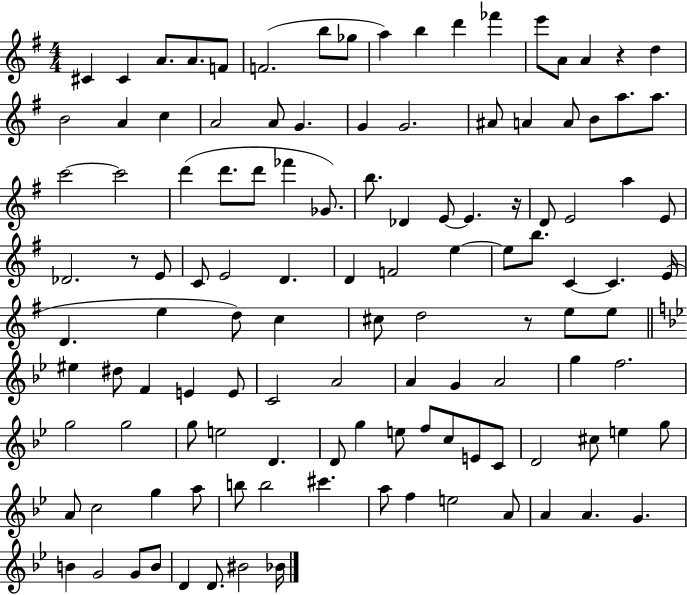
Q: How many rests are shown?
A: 4